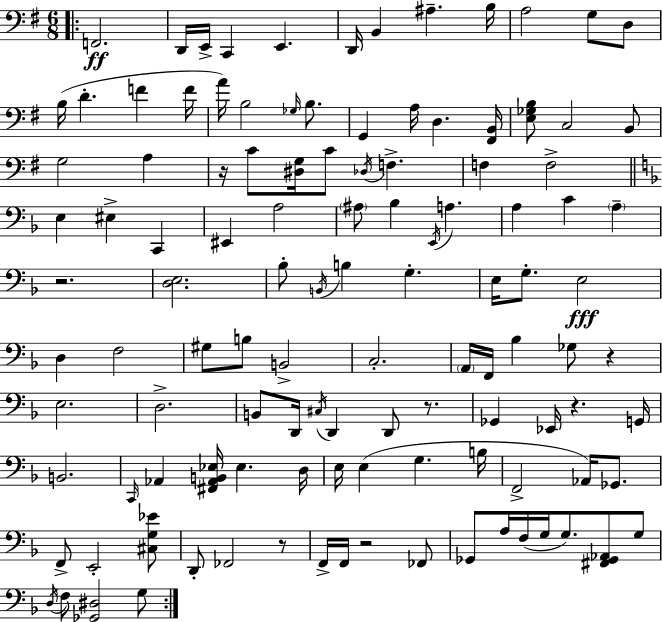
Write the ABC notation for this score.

X:1
T:
M:6/8
L:1/8
K:Em clef=bass
|: !ff!=F,,6 | D,,/2 !accent!E,,/2 C,,2 E,,3 | D,,/2 B,,2 !tenuto!^A,3 B,/2 | A,4 G, D, |
(B,/2 .D3 =F2 =F/2 | A/2) B,4 {_G,/2} B,3/2 | G,,2 A,/2 D,3 [F,,B,,]/2 | [E,_G,B,] C,4 B,, |
G,4 A,2 | z/2 C [^D,G,]/2 C {/_D,/2} !accent!=F,3 | =F,2 !accent!=F,4 ||
K:Dm clef=bass
E,2 !accent!^E,2 C,,2 | ^E,,2 A,4 | ^A, B,2 {/E,,/2} =A,3 | A,2 C2 !tenuto!A,2 |
z6 | [D,E,]6 | .B, {/=B,,/2} =B,2 .G,3 | E,/2 .G,3/2 !fff!E,4 |
D,2 F,4 | ^G, =B, !accent!=B,,4 | .C,6 | A,,/2 F,,/2 B,2 _G, z2 |
E,6 | !accent!D,6 | =B,, D,,/2 {/^C,/2} D,,2 D,, z3/2 | _G,,2 _E,,/2 z3 =G,,/2 |
=B,,6 | {C,,/2} _A,,2 [^F,,_A,,=B,,_E,]/2 _E,3 D,/2 | E,/2 (E,2 G,3 =B,/2 | !accent!F,,4 _A,,/2) _G,,3/2 |
!accent!F,, .E,,4 [^C,G,_E] | .D,, _F,,4 z | !accent!F,,/2 F,,/2 z4 _F,, | _G,, A,/2 (F,/2 =G,/2 =G,3/2) [^F,,_G,,_A,,] =G, |
{/D,/2} F, [_G,,^D,]4 =G, :|